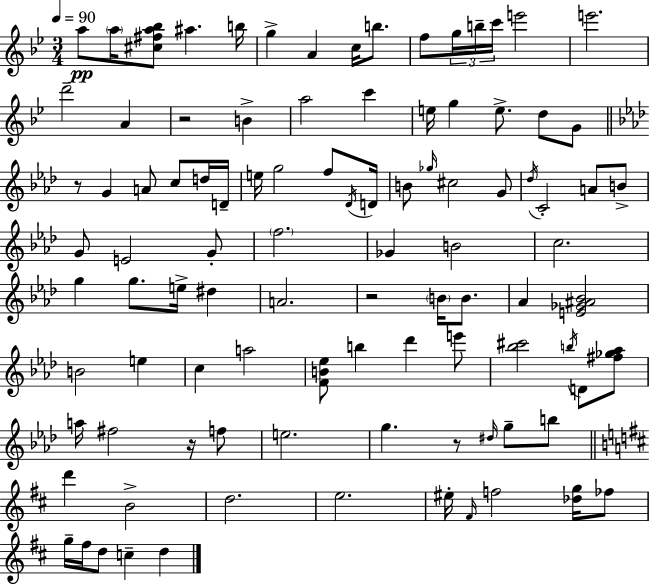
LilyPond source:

{
  \clef treble
  \numericTimeSignature
  \time 3/4
  \key bes \major
  \tempo 4 = 90
  a''8\pp \parenthesize a''16 <cis'' fis'' a'' bes''>8 ais''4. b''16 | g''4-> a'4 c''16 b''8. | f''8 \tuplet 3/2 { g''16 b''16-- c'''16 } e'''2 | e'''2. | \break d'''2-- a'4 | r2 b'4-> | a''2 c'''4 | e''16 g''4 e''8.-> d''8 g'8 | \break \bar "||" \break \key aes \major r8 g'4 a'8 c''8 d''16 d'16-- | e''16 g''2 f''8 \acciaccatura { des'16 } d'16 | b'8 \grace { ges''16 } cis''2 g'8 | \acciaccatura { des''16 } c'2-. a'8 b'8-> | \break g'8 e'2 g'8-. | \parenthesize f''2. | ges'4 b'2 | c''2. | \break g''4 g''8. e''16-> dis''4 | a'2. | r2 \parenthesize b'16 b'8. | aes'4 <e' ges' ais' bes'>2 | \break b'2 e''4 | c''4 a''2 | <f' b' ees''>8 b''4 des'''4 e'''8 | <bes'' cis'''>2 \acciaccatura { b''16 } d'8 <fis'' ges'' aes''>8 | \break a''16 fis''2 r16 f''8 | e''2. | g''4. r8 \grace { dis''16 } g''8-- b''8 | \bar "||" \break \key d \major d'''4 b'2-> | d''2. | e''2. | eis''16-. \grace { fis'16 } f''2 <des'' g''>16 fes''8 | \break g''16-- fis''16 d''8 c''4-- d''4 | \bar "|."
}